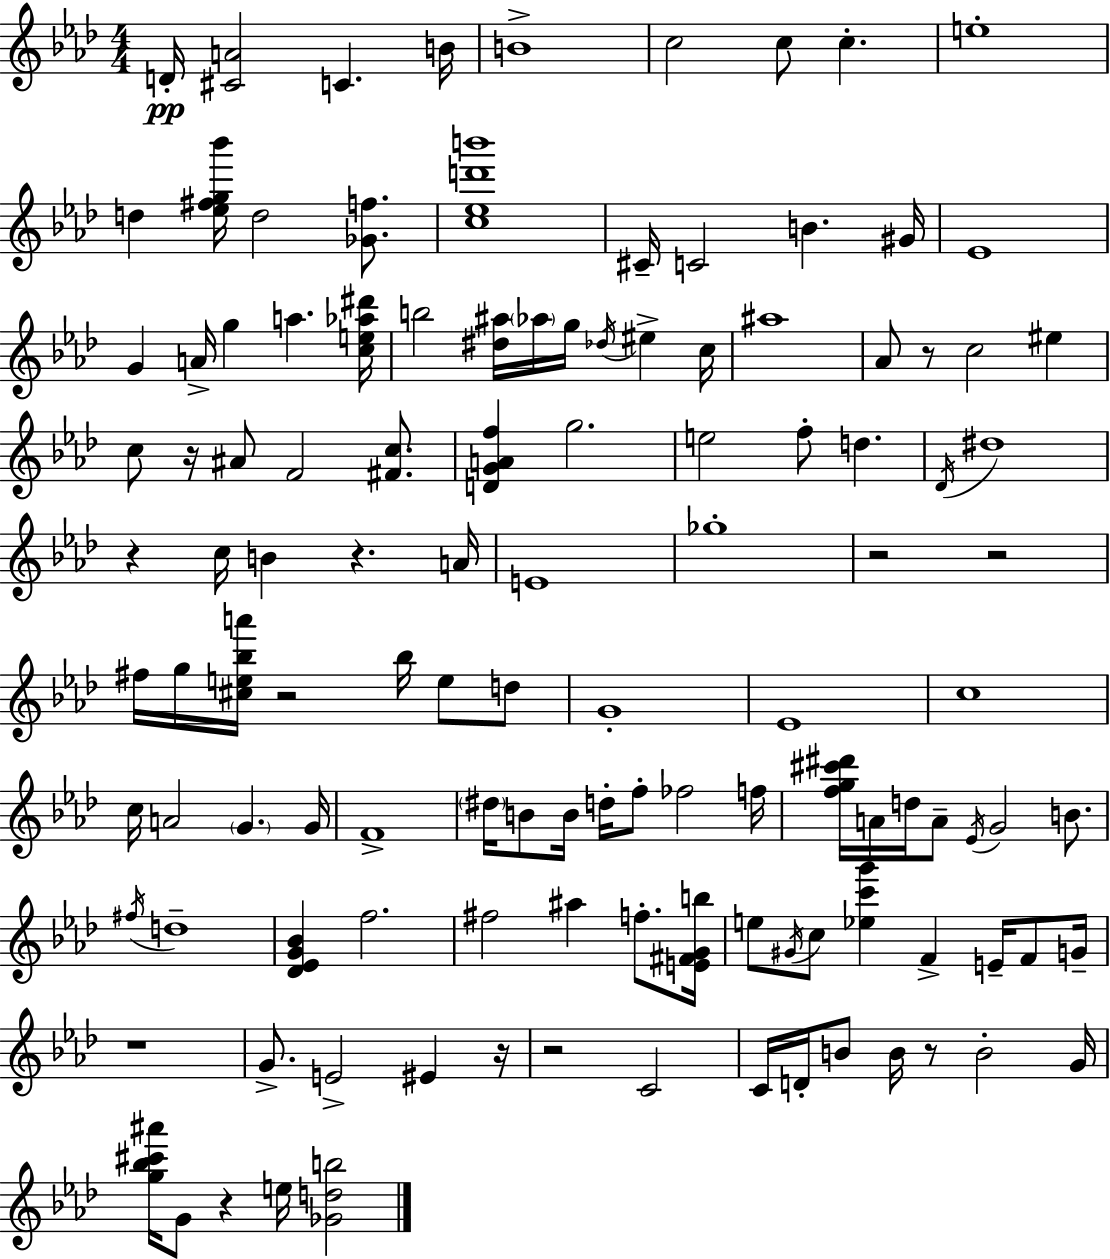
D4/s [C#4,A4]/h C4/q. B4/s B4/w C5/h C5/e C5/q. E5/w D5/q [Eb5,F#5,G5,Bb6]/s D5/h [Gb4,F5]/e. [C5,Eb5,D6,B6]/w C#4/s C4/h B4/q. G#4/s Eb4/w G4/q A4/s G5/q A5/q. [C5,E5,Ab5,D#6]/s B5/h [D#5,A#5]/s Ab5/s G5/s {Db5/s} E#5/q C5/s A#5/w Ab4/e R/e C5/h E#5/q C5/e R/s A#4/e F4/h [F#4,C5]/e. [D4,G4,A4,F5]/q G5/h. E5/h F5/e D5/q. {Db4/s} D#5/w R/q C5/s B4/q R/q. A4/s E4/w Gb5/w R/h R/h F#5/s G5/s [C#5,E5,Bb5,A6]/s R/h Bb5/s E5/e D5/e G4/w Eb4/w C5/w C5/s A4/h G4/q. G4/s F4/w D#5/s B4/e B4/s D5/s F5/e Fb5/h F5/s [F5,G5,C#6,D#6]/s A4/s D5/s A4/e {Eb4/s} G4/h B4/e. {F#5/s} D5/w [Db4,Eb4,G4,Bb4]/q F5/h. F#5/h A#5/q F5/e. [E4,F#4,G4,B5]/s E5/e {G#4/s} C5/e [Eb5,C6,G6]/q F4/q E4/s F4/e G4/s R/w G4/e. E4/h E#4/q R/s R/h C4/h C4/s D4/s B4/e B4/s R/e B4/h G4/s [G5,Bb5,C#6,A#6]/s G4/e R/q E5/s [Gb4,D5,B5]/h